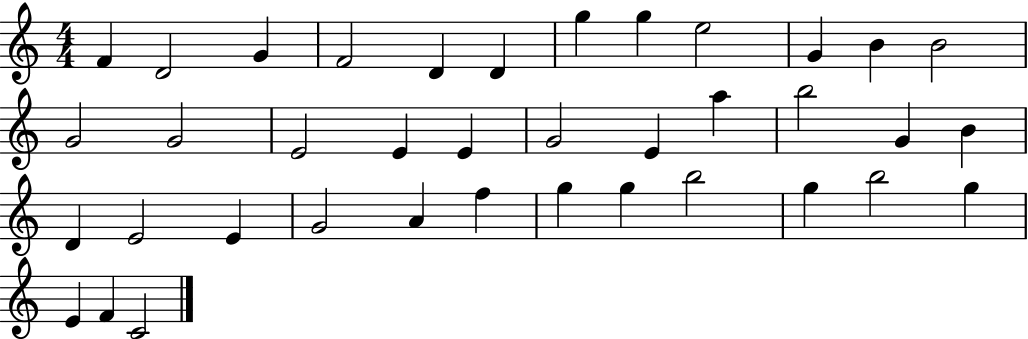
F4/q D4/h G4/q F4/h D4/q D4/q G5/q G5/q E5/h G4/q B4/q B4/h G4/h G4/h E4/h E4/q E4/q G4/h E4/q A5/q B5/h G4/q B4/q D4/q E4/h E4/q G4/h A4/q F5/q G5/q G5/q B5/h G5/q B5/h G5/q E4/q F4/q C4/h